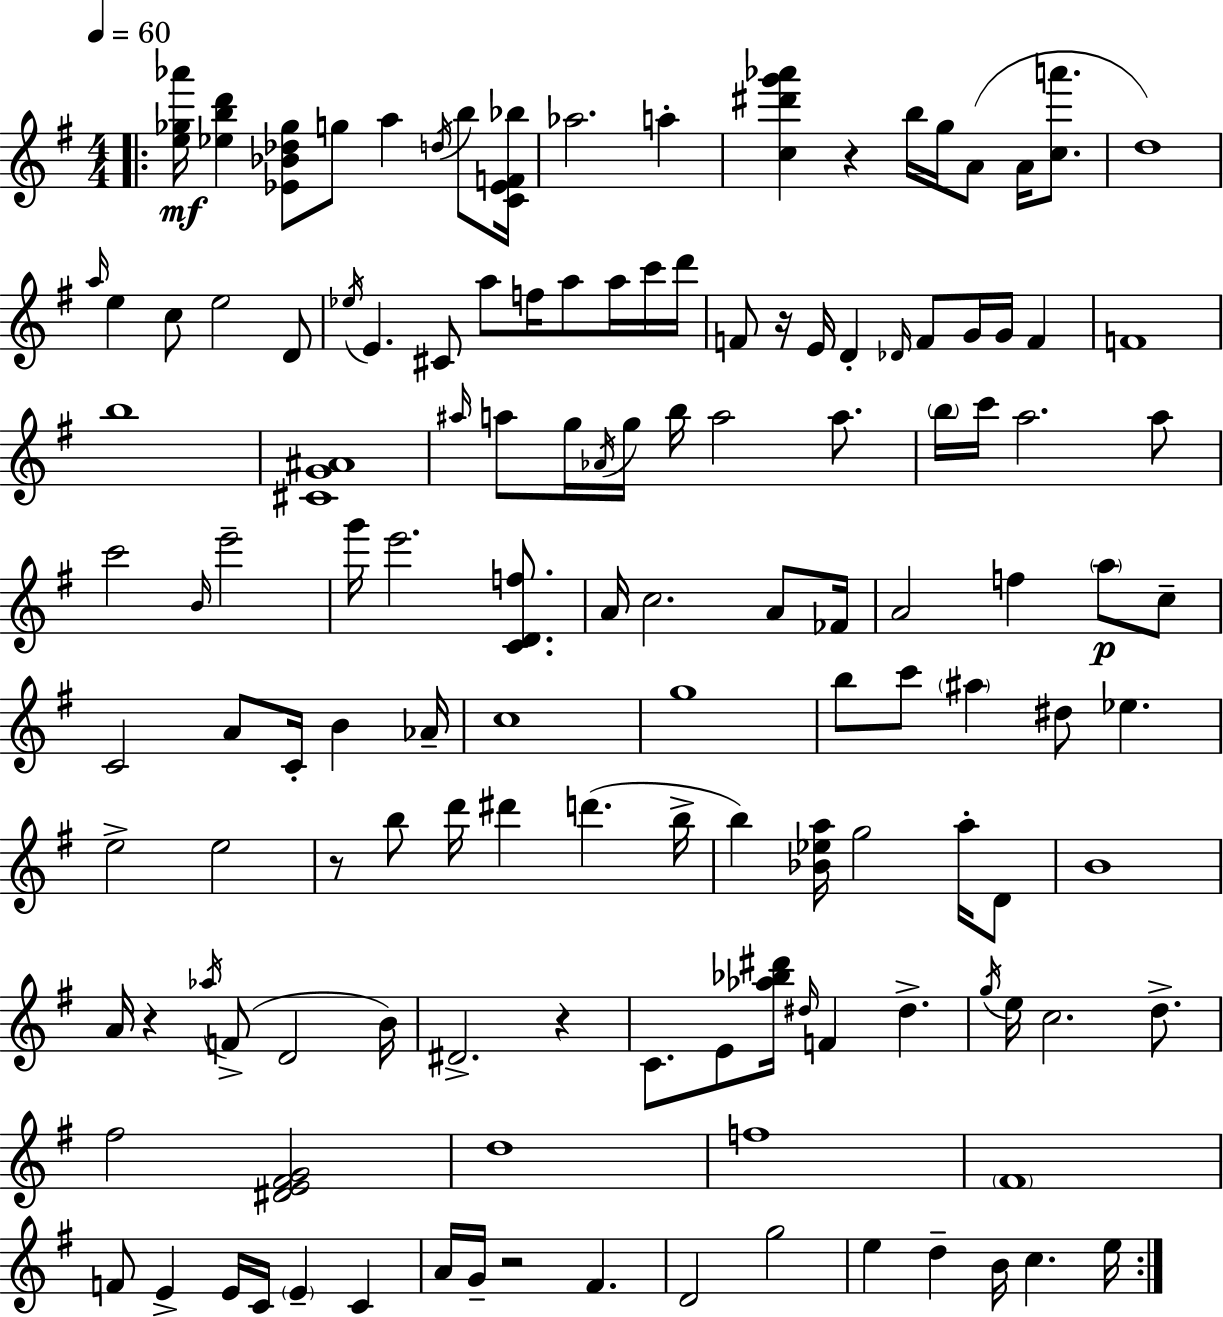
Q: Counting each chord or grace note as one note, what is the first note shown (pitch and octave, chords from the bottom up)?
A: [E5,Gb5,Ab6]